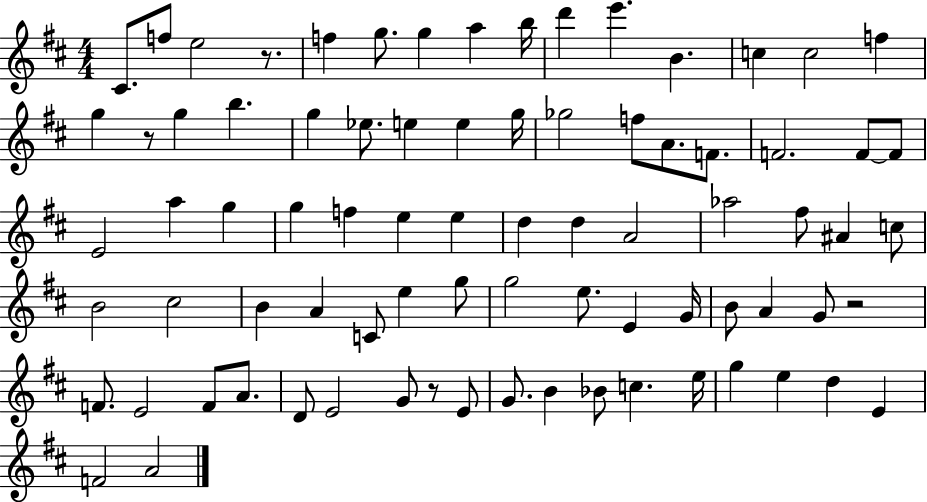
X:1
T:
M:4/4
L:1/8
K:D
C3/2 =f e4 z3/2 | =f2 g3/2 g2 a2 b/2 | d'2 e'3 B3 | =c2 =c4 =f2 |
g2 z g2 b3 | g2 _e3/2 =e2 =e2 g/2 | _g4 =f A3/2 =F3/2 | =F6 =F- =F |
E4 a2 g2 | g2 =f2 e2 e2 | d2 d2 A4 | _a4 f ^A2 =c |
B4 c4 | B2 A2 =C e2 g | g4 e3/2 E2 G/2 | B A2 G z4 |
=F3/2 E4 =F A3/2 | D E4 G z E | G3/2 B2 _B =c3 e/2 | g2 e2 d2 E2 |
=F4 A4 |]